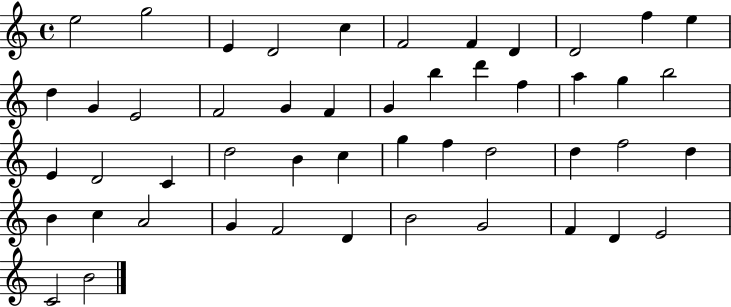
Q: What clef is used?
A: treble